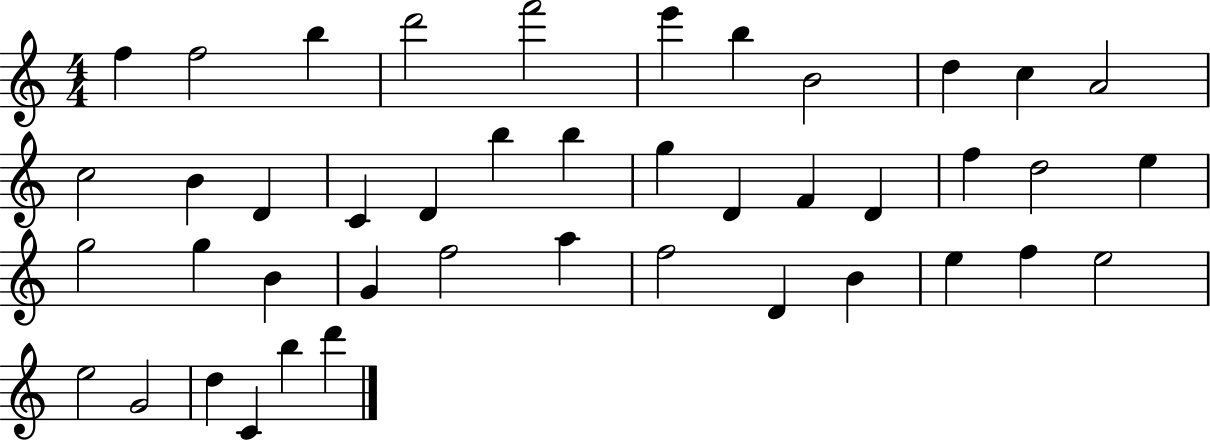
F5/q F5/h B5/q D6/h F6/h E6/q B5/q B4/h D5/q C5/q A4/h C5/h B4/q D4/q C4/q D4/q B5/q B5/q G5/q D4/q F4/q D4/q F5/q D5/h E5/q G5/h G5/q B4/q G4/q F5/h A5/q F5/h D4/q B4/q E5/q F5/q E5/h E5/h G4/h D5/q C4/q B5/q D6/q